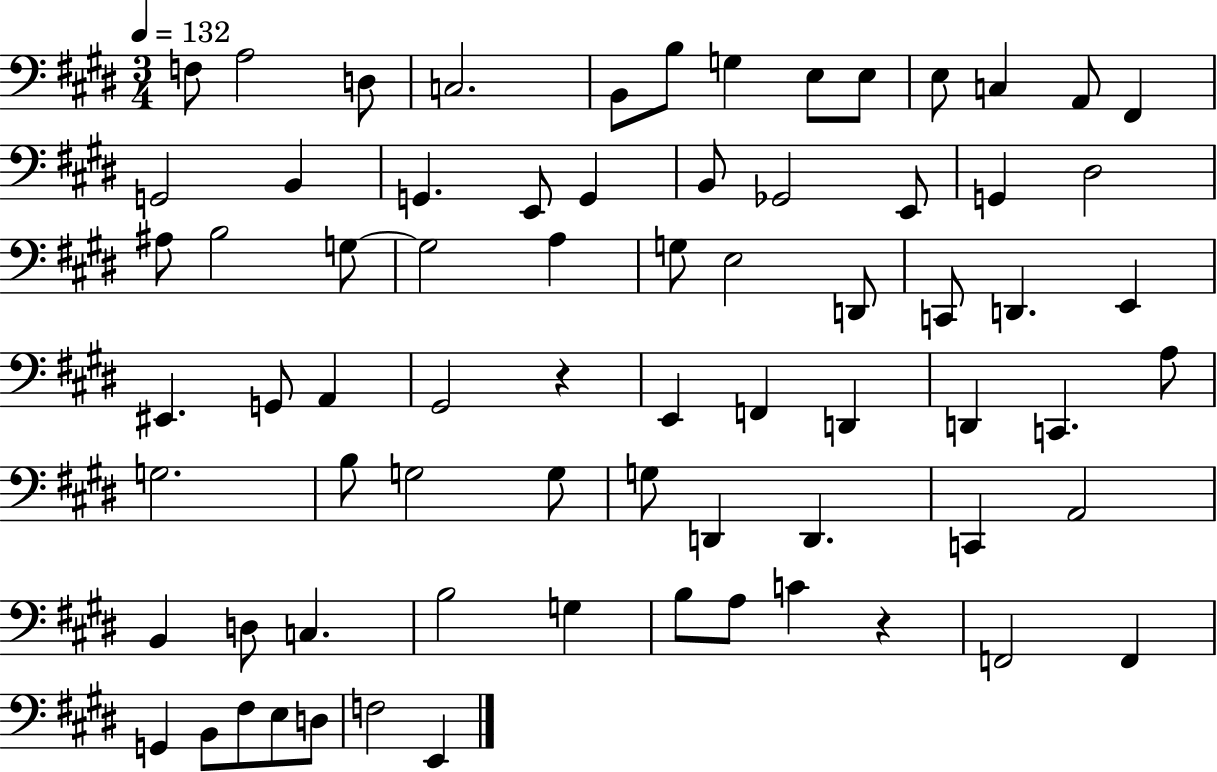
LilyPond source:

{
  \clef bass
  \numericTimeSignature
  \time 3/4
  \key e \major
  \tempo 4 = 132
  f8 a2 d8 | c2. | b,8 b8 g4 e8 e8 | e8 c4 a,8 fis,4 | \break g,2 b,4 | g,4. e,8 g,4 | b,8 ges,2 e,8 | g,4 dis2 | \break ais8 b2 g8~ | g2 a4 | g8 e2 d,8 | c,8 d,4. e,4 | \break eis,4. g,8 a,4 | gis,2 r4 | e,4 f,4 d,4 | d,4 c,4. a8 | \break g2. | b8 g2 g8 | g8 d,4 d,4. | c,4 a,2 | \break b,4 d8 c4. | b2 g4 | b8 a8 c'4 r4 | f,2 f,4 | \break g,4 b,8 fis8 e8 d8 | f2 e,4 | \bar "|."
}